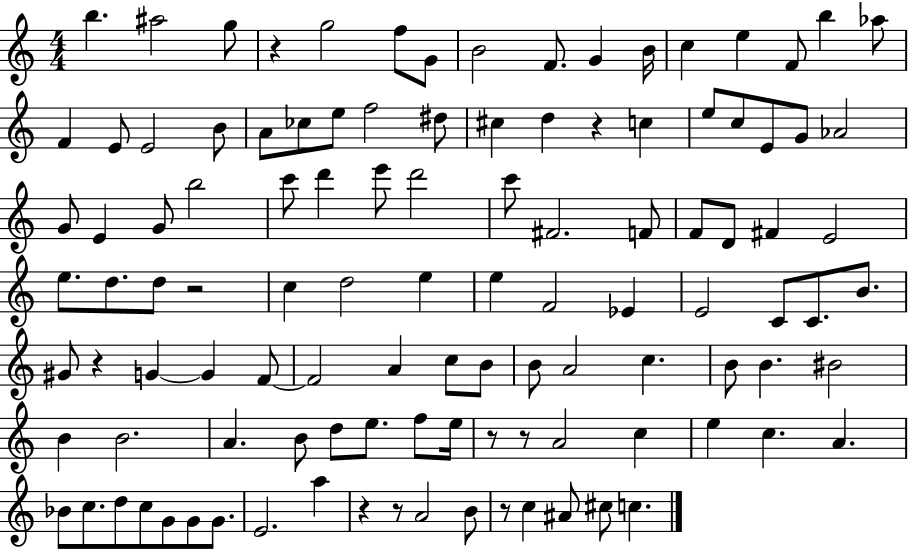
X:1
T:
M:4/4
L:1/8
K:C
b3 ^a4 g | z2 g4 f G | B4 F3/2 G2 B/2 | c2 e2 F b2 _a |
F2 E E4 B | A _c e f4 ^d | ^c2 d2 z2 =c2 | e c E G _A4 |
G E2 G b4 | c' d'2 e' d'4 | c' ^F6 =F | F D ^F2 E4 |
e3/2 d3/2 d z4 | c2 d4 e2 | e2 F4 _E2 | E4 C C3/2 B3/2 |
^G z2 =G2- =G2 F- | F4 A2 c B | B A4 c3 | B B3 ^B4 |
B2 B6 | A3 B d e3/2 f e/2 | z z A4 c2 | e2 c3 A3 |
_B c3/2 d c G G G3/2 | E6 a2 | z2 z A4 B | z c2 ^A ^c =c3 |]